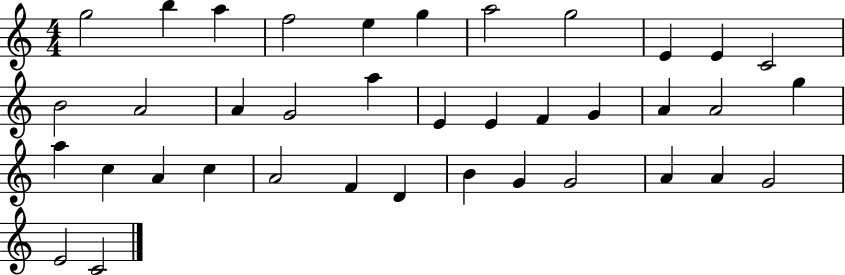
X:1
T:
M:4/4
L:1/8
K:C
g4 b2 a2 | f4 e2 g2 | a4 g4 | E2 E2 C4 |
B4 A4 | A2 G4 a2 | E2 E2 F2 G2 | A2 A4 g2 |
a2 c2 A2 c2 | A4 F2 D2 | B2 G2 G4 | A2 A2 G4 |
E4 C4 |]